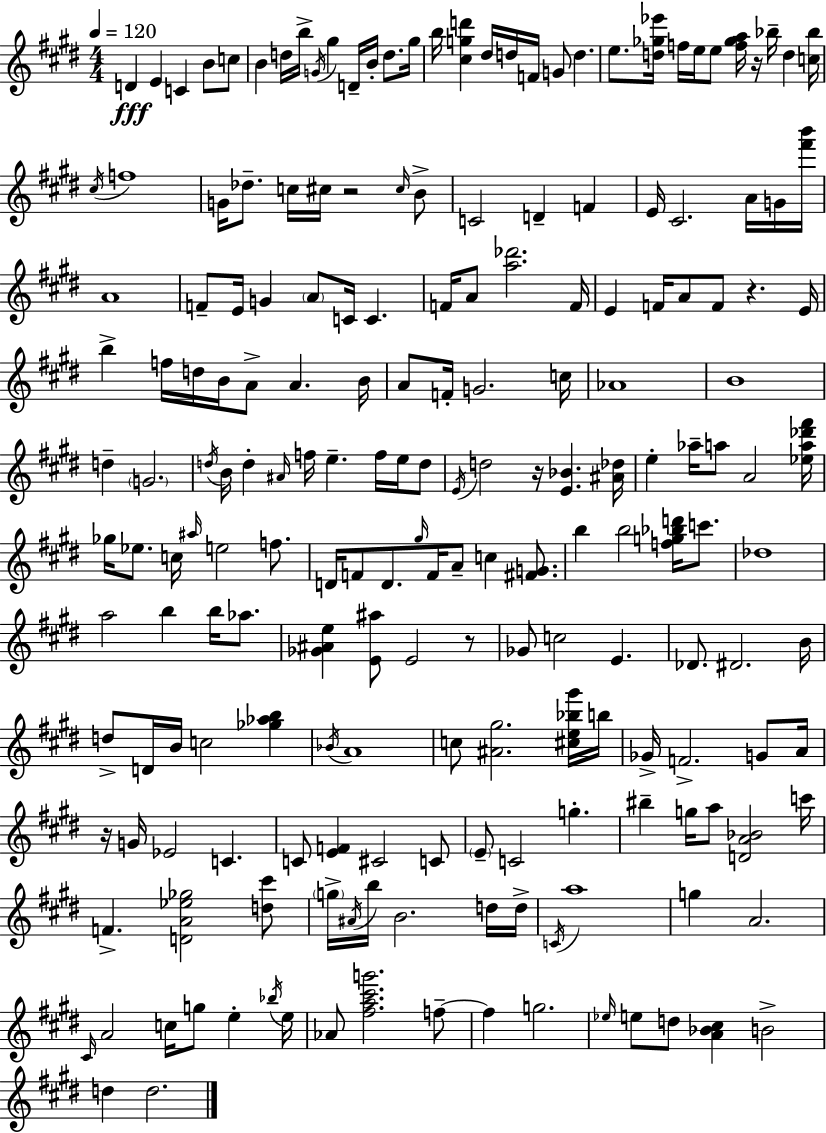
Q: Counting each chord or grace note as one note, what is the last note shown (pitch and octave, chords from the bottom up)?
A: D5